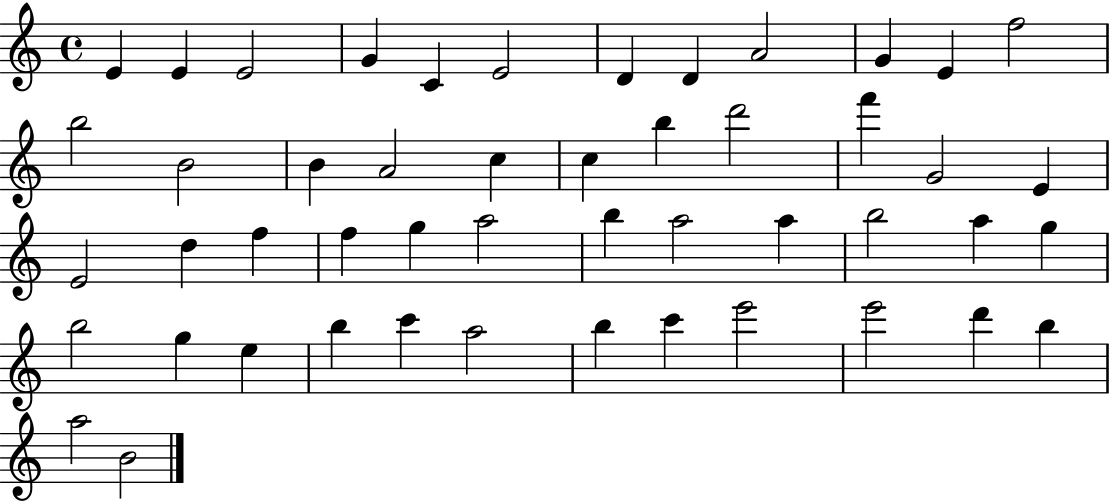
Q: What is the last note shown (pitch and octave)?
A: B4